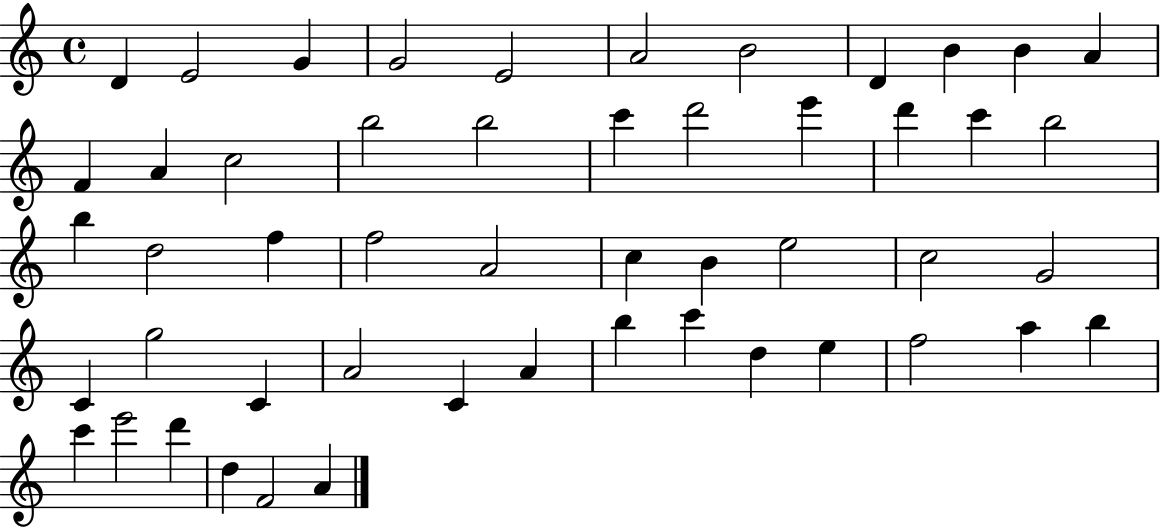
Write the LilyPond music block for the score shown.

{
  \clef treble
  \time 4/4
  \defaultTimeSignature
  \key c \major
  d'4 e'2 g'4 | g'2 e'2 | a'2 b'2 | d'4 b'4 b'4 a'4 | \break f'4 a'4 c''2 | b''2 b''2 | c'''4 d'''2 e'''4 | d'''4 c'''4 b''2 | \break b''4 d''2 f''4 | f''2 a'2 | c''4 b'4 e''2 | c''2 g'2 | \break c'4 g''2 c'4 | a'2 c'4 a'4 | b''4 c'''4 d''4 e''4 | f''2 a''4 b''4 | \break c'''4 e'''2 d'''4 | d''4 f'2 a'4 | \bar "|."
}